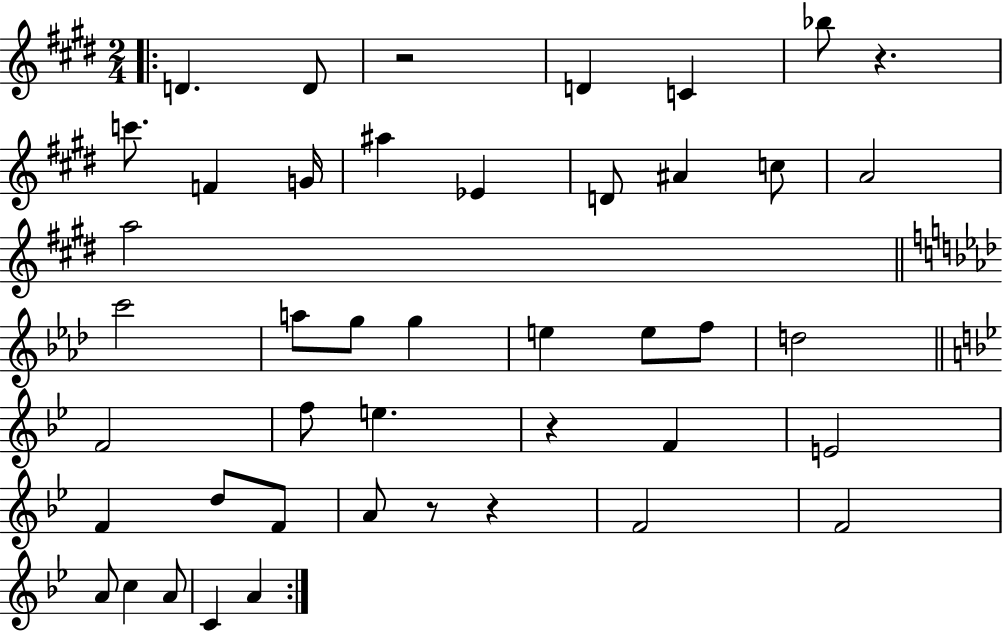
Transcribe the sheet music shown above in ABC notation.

X:1
T:
M:2/4
L:1/8
K:E
|: =D3 =D | z4 | =D2 =C2 | _b z3 |
=c'3/2 =F2 =G/2 | ^a2 _E2 | =D ^A2 =c | A4 |
a4 ||
K:Ab
c'4 | =a g g2 | =e2 =e f | =d4 ||
K:Gm
F4 | f =e3 | z2 F2 | =E4 |
F2 d F | A z z2 | F4 | F4 |
A c2 A | C2 A2 :|